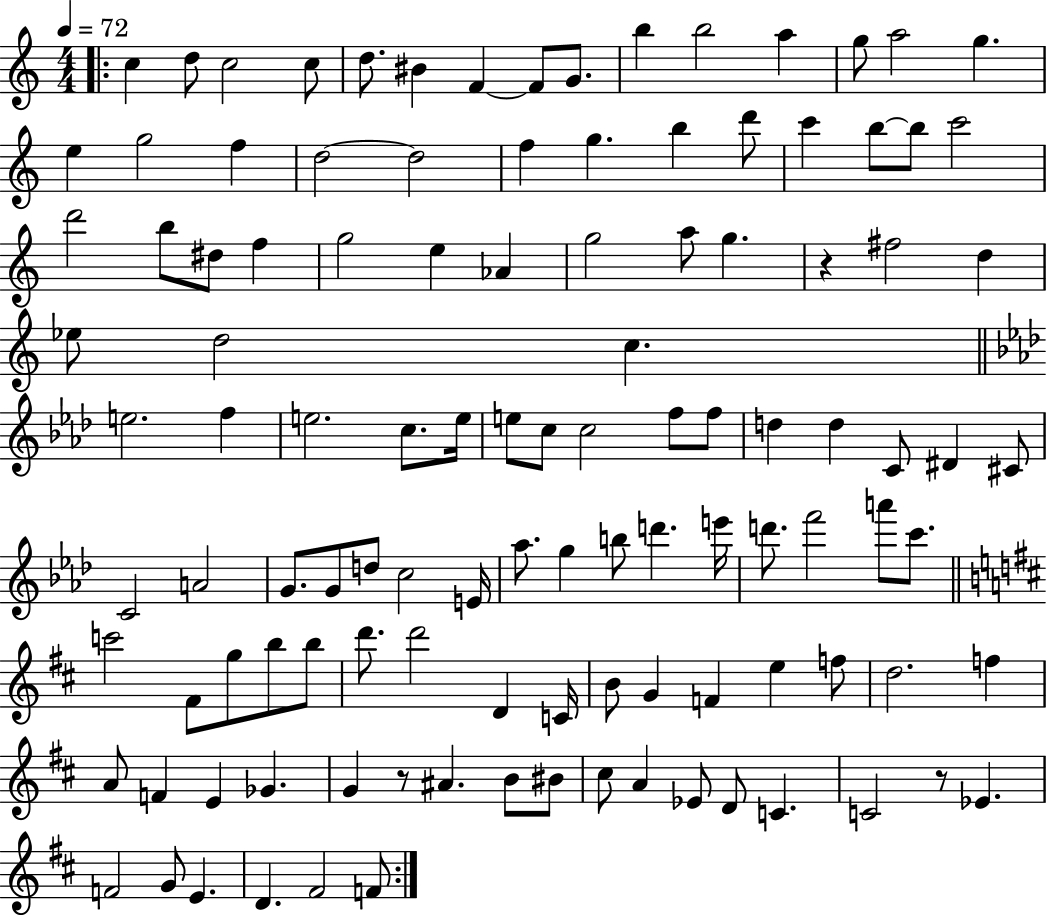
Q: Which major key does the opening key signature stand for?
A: C major